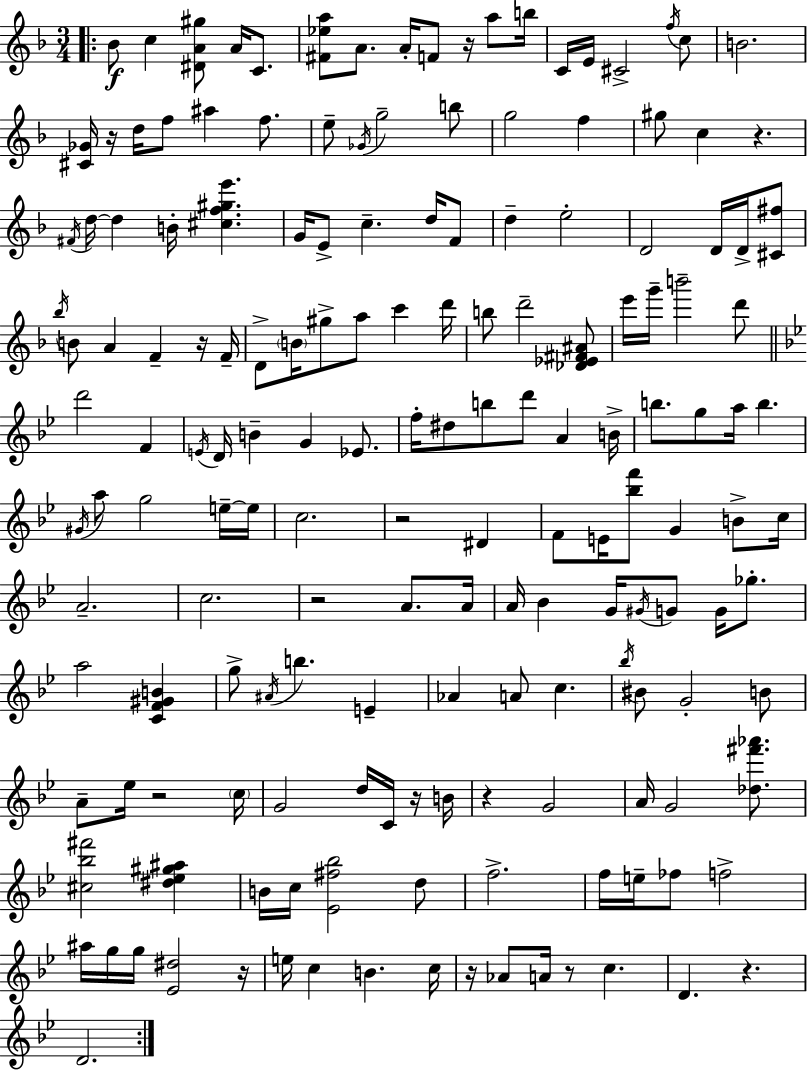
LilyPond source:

{
  \clef treble
  \numericTimeSignature
  \time 3/4
  \key f \major
  \repeat volta 2 { \bar ".|:" bes'8\f c''4 <dis' a' gis''>8 a'16 c'8. | <fis' ees'' a''>8 a'8. a'16-. f'8 r16 a''8 b''16 | c'16 e'16 cis'2-> \acciaccatura { f''16 } c''8 | b'2. | \break <cis' ges'>16 r16 d''16 f''8 ais''4 f''8. | e''8-- \acciaccatura { ges'16 } g''2-- b''8 | g''2 f''4 | gis''8 c''4 r4. | \break \acciaccatura { fis'16 } d''16~ d''4 b'16-. <cis'' f'' gis'' e'''>4. | g'16 e'8-> c''4.-- d''16 f'8 | d''4-- e''2-. | d'2 d'16 d'16-> <cis' fis''>8 | \break \acciaccatura { bes''16 } b'8 a'4 f'4-- r16 f'16-- | d'8-> \parenthesize b'16 gis''8-> a''8 c'''4 d'''16 | b''8 d'''2-- <des' ees' fis' ais'>8 | e'''16 g'''16-- b'''2-- d'''8 | \break \bar "||" \break \key bes \major d'''2 f'4 | \acciaccatura { e'16 } d'16 b'4-- g'4 ees'8. | f''16-. dis''8 b''8 d'''8 a'4 b'16-> | b''8. g''8 a''16 b''4. | \break \acciaccatura { gis'16 } a''8 g''2 e''16--~ e''16 | c''2. | r2 dis'4 | f'8 e'16 <bes'' f'''>8 g'4 b'8-> c''16 | \break a'2.-- | c''2. | r2 a'8. a'16 | a'16 bes'4 g'16 \acciaccatura { gis'16 } g'8 g'16 ges''8.-. | \break a''2 <c' f' gis' b'>4 | g''8-> \acciaccatura { ais'16 } b''4. e'4-- | aes'4 a'8 c''4. | \acciaccatura { bes''16 } bis'8 g'2-. b'8 | \break a'8-- ees''16 r2 \parenthesize c''16 | g'2 d''16 c'16 r16 b'16 | r4 g'2 | a'16 g'2 <des'' fis''' aes'''>8. | \break <cis'' bes'' fis'''>2 <dis'' ees'' gis'' ais''>4 | b'16 c''16 <ees' fis'' bes''>2 d''8 | f''2.-> | f''16 e''16-- fes''8 f''2-> | \break ais''16 g''16 g''16 <ees' dis''>2 r16 | e''16 c''4 b'4. c''16 | r16 aes'8 a'16 r8 c''4. | d'4. r4. | \break d'2. | }
}